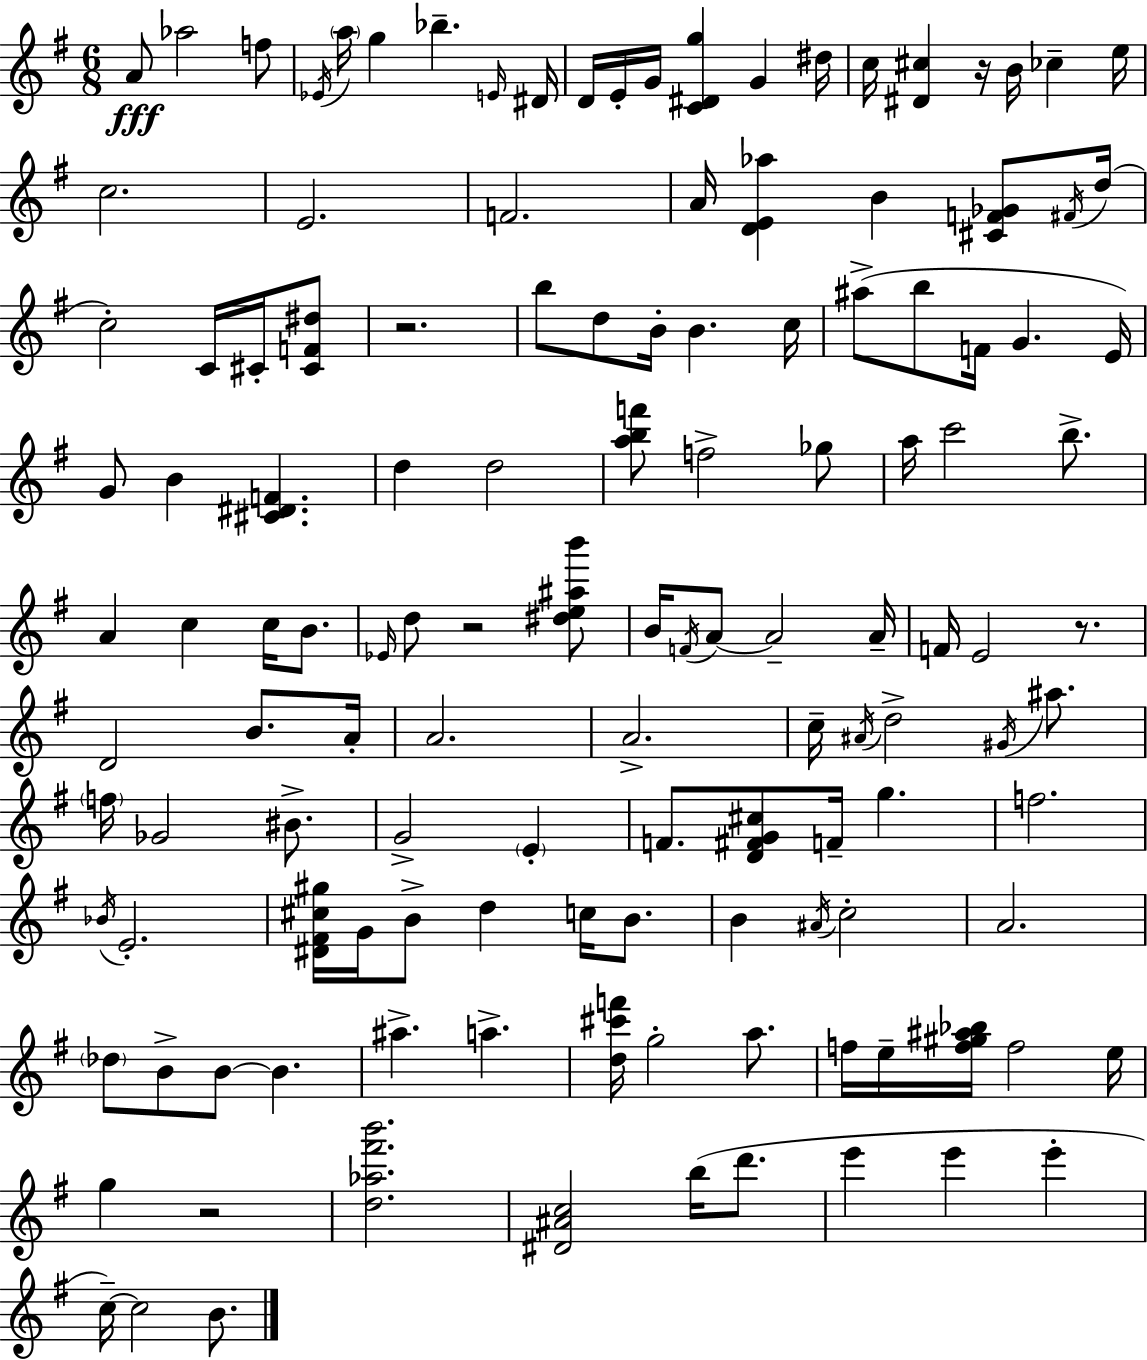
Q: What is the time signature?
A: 6/8